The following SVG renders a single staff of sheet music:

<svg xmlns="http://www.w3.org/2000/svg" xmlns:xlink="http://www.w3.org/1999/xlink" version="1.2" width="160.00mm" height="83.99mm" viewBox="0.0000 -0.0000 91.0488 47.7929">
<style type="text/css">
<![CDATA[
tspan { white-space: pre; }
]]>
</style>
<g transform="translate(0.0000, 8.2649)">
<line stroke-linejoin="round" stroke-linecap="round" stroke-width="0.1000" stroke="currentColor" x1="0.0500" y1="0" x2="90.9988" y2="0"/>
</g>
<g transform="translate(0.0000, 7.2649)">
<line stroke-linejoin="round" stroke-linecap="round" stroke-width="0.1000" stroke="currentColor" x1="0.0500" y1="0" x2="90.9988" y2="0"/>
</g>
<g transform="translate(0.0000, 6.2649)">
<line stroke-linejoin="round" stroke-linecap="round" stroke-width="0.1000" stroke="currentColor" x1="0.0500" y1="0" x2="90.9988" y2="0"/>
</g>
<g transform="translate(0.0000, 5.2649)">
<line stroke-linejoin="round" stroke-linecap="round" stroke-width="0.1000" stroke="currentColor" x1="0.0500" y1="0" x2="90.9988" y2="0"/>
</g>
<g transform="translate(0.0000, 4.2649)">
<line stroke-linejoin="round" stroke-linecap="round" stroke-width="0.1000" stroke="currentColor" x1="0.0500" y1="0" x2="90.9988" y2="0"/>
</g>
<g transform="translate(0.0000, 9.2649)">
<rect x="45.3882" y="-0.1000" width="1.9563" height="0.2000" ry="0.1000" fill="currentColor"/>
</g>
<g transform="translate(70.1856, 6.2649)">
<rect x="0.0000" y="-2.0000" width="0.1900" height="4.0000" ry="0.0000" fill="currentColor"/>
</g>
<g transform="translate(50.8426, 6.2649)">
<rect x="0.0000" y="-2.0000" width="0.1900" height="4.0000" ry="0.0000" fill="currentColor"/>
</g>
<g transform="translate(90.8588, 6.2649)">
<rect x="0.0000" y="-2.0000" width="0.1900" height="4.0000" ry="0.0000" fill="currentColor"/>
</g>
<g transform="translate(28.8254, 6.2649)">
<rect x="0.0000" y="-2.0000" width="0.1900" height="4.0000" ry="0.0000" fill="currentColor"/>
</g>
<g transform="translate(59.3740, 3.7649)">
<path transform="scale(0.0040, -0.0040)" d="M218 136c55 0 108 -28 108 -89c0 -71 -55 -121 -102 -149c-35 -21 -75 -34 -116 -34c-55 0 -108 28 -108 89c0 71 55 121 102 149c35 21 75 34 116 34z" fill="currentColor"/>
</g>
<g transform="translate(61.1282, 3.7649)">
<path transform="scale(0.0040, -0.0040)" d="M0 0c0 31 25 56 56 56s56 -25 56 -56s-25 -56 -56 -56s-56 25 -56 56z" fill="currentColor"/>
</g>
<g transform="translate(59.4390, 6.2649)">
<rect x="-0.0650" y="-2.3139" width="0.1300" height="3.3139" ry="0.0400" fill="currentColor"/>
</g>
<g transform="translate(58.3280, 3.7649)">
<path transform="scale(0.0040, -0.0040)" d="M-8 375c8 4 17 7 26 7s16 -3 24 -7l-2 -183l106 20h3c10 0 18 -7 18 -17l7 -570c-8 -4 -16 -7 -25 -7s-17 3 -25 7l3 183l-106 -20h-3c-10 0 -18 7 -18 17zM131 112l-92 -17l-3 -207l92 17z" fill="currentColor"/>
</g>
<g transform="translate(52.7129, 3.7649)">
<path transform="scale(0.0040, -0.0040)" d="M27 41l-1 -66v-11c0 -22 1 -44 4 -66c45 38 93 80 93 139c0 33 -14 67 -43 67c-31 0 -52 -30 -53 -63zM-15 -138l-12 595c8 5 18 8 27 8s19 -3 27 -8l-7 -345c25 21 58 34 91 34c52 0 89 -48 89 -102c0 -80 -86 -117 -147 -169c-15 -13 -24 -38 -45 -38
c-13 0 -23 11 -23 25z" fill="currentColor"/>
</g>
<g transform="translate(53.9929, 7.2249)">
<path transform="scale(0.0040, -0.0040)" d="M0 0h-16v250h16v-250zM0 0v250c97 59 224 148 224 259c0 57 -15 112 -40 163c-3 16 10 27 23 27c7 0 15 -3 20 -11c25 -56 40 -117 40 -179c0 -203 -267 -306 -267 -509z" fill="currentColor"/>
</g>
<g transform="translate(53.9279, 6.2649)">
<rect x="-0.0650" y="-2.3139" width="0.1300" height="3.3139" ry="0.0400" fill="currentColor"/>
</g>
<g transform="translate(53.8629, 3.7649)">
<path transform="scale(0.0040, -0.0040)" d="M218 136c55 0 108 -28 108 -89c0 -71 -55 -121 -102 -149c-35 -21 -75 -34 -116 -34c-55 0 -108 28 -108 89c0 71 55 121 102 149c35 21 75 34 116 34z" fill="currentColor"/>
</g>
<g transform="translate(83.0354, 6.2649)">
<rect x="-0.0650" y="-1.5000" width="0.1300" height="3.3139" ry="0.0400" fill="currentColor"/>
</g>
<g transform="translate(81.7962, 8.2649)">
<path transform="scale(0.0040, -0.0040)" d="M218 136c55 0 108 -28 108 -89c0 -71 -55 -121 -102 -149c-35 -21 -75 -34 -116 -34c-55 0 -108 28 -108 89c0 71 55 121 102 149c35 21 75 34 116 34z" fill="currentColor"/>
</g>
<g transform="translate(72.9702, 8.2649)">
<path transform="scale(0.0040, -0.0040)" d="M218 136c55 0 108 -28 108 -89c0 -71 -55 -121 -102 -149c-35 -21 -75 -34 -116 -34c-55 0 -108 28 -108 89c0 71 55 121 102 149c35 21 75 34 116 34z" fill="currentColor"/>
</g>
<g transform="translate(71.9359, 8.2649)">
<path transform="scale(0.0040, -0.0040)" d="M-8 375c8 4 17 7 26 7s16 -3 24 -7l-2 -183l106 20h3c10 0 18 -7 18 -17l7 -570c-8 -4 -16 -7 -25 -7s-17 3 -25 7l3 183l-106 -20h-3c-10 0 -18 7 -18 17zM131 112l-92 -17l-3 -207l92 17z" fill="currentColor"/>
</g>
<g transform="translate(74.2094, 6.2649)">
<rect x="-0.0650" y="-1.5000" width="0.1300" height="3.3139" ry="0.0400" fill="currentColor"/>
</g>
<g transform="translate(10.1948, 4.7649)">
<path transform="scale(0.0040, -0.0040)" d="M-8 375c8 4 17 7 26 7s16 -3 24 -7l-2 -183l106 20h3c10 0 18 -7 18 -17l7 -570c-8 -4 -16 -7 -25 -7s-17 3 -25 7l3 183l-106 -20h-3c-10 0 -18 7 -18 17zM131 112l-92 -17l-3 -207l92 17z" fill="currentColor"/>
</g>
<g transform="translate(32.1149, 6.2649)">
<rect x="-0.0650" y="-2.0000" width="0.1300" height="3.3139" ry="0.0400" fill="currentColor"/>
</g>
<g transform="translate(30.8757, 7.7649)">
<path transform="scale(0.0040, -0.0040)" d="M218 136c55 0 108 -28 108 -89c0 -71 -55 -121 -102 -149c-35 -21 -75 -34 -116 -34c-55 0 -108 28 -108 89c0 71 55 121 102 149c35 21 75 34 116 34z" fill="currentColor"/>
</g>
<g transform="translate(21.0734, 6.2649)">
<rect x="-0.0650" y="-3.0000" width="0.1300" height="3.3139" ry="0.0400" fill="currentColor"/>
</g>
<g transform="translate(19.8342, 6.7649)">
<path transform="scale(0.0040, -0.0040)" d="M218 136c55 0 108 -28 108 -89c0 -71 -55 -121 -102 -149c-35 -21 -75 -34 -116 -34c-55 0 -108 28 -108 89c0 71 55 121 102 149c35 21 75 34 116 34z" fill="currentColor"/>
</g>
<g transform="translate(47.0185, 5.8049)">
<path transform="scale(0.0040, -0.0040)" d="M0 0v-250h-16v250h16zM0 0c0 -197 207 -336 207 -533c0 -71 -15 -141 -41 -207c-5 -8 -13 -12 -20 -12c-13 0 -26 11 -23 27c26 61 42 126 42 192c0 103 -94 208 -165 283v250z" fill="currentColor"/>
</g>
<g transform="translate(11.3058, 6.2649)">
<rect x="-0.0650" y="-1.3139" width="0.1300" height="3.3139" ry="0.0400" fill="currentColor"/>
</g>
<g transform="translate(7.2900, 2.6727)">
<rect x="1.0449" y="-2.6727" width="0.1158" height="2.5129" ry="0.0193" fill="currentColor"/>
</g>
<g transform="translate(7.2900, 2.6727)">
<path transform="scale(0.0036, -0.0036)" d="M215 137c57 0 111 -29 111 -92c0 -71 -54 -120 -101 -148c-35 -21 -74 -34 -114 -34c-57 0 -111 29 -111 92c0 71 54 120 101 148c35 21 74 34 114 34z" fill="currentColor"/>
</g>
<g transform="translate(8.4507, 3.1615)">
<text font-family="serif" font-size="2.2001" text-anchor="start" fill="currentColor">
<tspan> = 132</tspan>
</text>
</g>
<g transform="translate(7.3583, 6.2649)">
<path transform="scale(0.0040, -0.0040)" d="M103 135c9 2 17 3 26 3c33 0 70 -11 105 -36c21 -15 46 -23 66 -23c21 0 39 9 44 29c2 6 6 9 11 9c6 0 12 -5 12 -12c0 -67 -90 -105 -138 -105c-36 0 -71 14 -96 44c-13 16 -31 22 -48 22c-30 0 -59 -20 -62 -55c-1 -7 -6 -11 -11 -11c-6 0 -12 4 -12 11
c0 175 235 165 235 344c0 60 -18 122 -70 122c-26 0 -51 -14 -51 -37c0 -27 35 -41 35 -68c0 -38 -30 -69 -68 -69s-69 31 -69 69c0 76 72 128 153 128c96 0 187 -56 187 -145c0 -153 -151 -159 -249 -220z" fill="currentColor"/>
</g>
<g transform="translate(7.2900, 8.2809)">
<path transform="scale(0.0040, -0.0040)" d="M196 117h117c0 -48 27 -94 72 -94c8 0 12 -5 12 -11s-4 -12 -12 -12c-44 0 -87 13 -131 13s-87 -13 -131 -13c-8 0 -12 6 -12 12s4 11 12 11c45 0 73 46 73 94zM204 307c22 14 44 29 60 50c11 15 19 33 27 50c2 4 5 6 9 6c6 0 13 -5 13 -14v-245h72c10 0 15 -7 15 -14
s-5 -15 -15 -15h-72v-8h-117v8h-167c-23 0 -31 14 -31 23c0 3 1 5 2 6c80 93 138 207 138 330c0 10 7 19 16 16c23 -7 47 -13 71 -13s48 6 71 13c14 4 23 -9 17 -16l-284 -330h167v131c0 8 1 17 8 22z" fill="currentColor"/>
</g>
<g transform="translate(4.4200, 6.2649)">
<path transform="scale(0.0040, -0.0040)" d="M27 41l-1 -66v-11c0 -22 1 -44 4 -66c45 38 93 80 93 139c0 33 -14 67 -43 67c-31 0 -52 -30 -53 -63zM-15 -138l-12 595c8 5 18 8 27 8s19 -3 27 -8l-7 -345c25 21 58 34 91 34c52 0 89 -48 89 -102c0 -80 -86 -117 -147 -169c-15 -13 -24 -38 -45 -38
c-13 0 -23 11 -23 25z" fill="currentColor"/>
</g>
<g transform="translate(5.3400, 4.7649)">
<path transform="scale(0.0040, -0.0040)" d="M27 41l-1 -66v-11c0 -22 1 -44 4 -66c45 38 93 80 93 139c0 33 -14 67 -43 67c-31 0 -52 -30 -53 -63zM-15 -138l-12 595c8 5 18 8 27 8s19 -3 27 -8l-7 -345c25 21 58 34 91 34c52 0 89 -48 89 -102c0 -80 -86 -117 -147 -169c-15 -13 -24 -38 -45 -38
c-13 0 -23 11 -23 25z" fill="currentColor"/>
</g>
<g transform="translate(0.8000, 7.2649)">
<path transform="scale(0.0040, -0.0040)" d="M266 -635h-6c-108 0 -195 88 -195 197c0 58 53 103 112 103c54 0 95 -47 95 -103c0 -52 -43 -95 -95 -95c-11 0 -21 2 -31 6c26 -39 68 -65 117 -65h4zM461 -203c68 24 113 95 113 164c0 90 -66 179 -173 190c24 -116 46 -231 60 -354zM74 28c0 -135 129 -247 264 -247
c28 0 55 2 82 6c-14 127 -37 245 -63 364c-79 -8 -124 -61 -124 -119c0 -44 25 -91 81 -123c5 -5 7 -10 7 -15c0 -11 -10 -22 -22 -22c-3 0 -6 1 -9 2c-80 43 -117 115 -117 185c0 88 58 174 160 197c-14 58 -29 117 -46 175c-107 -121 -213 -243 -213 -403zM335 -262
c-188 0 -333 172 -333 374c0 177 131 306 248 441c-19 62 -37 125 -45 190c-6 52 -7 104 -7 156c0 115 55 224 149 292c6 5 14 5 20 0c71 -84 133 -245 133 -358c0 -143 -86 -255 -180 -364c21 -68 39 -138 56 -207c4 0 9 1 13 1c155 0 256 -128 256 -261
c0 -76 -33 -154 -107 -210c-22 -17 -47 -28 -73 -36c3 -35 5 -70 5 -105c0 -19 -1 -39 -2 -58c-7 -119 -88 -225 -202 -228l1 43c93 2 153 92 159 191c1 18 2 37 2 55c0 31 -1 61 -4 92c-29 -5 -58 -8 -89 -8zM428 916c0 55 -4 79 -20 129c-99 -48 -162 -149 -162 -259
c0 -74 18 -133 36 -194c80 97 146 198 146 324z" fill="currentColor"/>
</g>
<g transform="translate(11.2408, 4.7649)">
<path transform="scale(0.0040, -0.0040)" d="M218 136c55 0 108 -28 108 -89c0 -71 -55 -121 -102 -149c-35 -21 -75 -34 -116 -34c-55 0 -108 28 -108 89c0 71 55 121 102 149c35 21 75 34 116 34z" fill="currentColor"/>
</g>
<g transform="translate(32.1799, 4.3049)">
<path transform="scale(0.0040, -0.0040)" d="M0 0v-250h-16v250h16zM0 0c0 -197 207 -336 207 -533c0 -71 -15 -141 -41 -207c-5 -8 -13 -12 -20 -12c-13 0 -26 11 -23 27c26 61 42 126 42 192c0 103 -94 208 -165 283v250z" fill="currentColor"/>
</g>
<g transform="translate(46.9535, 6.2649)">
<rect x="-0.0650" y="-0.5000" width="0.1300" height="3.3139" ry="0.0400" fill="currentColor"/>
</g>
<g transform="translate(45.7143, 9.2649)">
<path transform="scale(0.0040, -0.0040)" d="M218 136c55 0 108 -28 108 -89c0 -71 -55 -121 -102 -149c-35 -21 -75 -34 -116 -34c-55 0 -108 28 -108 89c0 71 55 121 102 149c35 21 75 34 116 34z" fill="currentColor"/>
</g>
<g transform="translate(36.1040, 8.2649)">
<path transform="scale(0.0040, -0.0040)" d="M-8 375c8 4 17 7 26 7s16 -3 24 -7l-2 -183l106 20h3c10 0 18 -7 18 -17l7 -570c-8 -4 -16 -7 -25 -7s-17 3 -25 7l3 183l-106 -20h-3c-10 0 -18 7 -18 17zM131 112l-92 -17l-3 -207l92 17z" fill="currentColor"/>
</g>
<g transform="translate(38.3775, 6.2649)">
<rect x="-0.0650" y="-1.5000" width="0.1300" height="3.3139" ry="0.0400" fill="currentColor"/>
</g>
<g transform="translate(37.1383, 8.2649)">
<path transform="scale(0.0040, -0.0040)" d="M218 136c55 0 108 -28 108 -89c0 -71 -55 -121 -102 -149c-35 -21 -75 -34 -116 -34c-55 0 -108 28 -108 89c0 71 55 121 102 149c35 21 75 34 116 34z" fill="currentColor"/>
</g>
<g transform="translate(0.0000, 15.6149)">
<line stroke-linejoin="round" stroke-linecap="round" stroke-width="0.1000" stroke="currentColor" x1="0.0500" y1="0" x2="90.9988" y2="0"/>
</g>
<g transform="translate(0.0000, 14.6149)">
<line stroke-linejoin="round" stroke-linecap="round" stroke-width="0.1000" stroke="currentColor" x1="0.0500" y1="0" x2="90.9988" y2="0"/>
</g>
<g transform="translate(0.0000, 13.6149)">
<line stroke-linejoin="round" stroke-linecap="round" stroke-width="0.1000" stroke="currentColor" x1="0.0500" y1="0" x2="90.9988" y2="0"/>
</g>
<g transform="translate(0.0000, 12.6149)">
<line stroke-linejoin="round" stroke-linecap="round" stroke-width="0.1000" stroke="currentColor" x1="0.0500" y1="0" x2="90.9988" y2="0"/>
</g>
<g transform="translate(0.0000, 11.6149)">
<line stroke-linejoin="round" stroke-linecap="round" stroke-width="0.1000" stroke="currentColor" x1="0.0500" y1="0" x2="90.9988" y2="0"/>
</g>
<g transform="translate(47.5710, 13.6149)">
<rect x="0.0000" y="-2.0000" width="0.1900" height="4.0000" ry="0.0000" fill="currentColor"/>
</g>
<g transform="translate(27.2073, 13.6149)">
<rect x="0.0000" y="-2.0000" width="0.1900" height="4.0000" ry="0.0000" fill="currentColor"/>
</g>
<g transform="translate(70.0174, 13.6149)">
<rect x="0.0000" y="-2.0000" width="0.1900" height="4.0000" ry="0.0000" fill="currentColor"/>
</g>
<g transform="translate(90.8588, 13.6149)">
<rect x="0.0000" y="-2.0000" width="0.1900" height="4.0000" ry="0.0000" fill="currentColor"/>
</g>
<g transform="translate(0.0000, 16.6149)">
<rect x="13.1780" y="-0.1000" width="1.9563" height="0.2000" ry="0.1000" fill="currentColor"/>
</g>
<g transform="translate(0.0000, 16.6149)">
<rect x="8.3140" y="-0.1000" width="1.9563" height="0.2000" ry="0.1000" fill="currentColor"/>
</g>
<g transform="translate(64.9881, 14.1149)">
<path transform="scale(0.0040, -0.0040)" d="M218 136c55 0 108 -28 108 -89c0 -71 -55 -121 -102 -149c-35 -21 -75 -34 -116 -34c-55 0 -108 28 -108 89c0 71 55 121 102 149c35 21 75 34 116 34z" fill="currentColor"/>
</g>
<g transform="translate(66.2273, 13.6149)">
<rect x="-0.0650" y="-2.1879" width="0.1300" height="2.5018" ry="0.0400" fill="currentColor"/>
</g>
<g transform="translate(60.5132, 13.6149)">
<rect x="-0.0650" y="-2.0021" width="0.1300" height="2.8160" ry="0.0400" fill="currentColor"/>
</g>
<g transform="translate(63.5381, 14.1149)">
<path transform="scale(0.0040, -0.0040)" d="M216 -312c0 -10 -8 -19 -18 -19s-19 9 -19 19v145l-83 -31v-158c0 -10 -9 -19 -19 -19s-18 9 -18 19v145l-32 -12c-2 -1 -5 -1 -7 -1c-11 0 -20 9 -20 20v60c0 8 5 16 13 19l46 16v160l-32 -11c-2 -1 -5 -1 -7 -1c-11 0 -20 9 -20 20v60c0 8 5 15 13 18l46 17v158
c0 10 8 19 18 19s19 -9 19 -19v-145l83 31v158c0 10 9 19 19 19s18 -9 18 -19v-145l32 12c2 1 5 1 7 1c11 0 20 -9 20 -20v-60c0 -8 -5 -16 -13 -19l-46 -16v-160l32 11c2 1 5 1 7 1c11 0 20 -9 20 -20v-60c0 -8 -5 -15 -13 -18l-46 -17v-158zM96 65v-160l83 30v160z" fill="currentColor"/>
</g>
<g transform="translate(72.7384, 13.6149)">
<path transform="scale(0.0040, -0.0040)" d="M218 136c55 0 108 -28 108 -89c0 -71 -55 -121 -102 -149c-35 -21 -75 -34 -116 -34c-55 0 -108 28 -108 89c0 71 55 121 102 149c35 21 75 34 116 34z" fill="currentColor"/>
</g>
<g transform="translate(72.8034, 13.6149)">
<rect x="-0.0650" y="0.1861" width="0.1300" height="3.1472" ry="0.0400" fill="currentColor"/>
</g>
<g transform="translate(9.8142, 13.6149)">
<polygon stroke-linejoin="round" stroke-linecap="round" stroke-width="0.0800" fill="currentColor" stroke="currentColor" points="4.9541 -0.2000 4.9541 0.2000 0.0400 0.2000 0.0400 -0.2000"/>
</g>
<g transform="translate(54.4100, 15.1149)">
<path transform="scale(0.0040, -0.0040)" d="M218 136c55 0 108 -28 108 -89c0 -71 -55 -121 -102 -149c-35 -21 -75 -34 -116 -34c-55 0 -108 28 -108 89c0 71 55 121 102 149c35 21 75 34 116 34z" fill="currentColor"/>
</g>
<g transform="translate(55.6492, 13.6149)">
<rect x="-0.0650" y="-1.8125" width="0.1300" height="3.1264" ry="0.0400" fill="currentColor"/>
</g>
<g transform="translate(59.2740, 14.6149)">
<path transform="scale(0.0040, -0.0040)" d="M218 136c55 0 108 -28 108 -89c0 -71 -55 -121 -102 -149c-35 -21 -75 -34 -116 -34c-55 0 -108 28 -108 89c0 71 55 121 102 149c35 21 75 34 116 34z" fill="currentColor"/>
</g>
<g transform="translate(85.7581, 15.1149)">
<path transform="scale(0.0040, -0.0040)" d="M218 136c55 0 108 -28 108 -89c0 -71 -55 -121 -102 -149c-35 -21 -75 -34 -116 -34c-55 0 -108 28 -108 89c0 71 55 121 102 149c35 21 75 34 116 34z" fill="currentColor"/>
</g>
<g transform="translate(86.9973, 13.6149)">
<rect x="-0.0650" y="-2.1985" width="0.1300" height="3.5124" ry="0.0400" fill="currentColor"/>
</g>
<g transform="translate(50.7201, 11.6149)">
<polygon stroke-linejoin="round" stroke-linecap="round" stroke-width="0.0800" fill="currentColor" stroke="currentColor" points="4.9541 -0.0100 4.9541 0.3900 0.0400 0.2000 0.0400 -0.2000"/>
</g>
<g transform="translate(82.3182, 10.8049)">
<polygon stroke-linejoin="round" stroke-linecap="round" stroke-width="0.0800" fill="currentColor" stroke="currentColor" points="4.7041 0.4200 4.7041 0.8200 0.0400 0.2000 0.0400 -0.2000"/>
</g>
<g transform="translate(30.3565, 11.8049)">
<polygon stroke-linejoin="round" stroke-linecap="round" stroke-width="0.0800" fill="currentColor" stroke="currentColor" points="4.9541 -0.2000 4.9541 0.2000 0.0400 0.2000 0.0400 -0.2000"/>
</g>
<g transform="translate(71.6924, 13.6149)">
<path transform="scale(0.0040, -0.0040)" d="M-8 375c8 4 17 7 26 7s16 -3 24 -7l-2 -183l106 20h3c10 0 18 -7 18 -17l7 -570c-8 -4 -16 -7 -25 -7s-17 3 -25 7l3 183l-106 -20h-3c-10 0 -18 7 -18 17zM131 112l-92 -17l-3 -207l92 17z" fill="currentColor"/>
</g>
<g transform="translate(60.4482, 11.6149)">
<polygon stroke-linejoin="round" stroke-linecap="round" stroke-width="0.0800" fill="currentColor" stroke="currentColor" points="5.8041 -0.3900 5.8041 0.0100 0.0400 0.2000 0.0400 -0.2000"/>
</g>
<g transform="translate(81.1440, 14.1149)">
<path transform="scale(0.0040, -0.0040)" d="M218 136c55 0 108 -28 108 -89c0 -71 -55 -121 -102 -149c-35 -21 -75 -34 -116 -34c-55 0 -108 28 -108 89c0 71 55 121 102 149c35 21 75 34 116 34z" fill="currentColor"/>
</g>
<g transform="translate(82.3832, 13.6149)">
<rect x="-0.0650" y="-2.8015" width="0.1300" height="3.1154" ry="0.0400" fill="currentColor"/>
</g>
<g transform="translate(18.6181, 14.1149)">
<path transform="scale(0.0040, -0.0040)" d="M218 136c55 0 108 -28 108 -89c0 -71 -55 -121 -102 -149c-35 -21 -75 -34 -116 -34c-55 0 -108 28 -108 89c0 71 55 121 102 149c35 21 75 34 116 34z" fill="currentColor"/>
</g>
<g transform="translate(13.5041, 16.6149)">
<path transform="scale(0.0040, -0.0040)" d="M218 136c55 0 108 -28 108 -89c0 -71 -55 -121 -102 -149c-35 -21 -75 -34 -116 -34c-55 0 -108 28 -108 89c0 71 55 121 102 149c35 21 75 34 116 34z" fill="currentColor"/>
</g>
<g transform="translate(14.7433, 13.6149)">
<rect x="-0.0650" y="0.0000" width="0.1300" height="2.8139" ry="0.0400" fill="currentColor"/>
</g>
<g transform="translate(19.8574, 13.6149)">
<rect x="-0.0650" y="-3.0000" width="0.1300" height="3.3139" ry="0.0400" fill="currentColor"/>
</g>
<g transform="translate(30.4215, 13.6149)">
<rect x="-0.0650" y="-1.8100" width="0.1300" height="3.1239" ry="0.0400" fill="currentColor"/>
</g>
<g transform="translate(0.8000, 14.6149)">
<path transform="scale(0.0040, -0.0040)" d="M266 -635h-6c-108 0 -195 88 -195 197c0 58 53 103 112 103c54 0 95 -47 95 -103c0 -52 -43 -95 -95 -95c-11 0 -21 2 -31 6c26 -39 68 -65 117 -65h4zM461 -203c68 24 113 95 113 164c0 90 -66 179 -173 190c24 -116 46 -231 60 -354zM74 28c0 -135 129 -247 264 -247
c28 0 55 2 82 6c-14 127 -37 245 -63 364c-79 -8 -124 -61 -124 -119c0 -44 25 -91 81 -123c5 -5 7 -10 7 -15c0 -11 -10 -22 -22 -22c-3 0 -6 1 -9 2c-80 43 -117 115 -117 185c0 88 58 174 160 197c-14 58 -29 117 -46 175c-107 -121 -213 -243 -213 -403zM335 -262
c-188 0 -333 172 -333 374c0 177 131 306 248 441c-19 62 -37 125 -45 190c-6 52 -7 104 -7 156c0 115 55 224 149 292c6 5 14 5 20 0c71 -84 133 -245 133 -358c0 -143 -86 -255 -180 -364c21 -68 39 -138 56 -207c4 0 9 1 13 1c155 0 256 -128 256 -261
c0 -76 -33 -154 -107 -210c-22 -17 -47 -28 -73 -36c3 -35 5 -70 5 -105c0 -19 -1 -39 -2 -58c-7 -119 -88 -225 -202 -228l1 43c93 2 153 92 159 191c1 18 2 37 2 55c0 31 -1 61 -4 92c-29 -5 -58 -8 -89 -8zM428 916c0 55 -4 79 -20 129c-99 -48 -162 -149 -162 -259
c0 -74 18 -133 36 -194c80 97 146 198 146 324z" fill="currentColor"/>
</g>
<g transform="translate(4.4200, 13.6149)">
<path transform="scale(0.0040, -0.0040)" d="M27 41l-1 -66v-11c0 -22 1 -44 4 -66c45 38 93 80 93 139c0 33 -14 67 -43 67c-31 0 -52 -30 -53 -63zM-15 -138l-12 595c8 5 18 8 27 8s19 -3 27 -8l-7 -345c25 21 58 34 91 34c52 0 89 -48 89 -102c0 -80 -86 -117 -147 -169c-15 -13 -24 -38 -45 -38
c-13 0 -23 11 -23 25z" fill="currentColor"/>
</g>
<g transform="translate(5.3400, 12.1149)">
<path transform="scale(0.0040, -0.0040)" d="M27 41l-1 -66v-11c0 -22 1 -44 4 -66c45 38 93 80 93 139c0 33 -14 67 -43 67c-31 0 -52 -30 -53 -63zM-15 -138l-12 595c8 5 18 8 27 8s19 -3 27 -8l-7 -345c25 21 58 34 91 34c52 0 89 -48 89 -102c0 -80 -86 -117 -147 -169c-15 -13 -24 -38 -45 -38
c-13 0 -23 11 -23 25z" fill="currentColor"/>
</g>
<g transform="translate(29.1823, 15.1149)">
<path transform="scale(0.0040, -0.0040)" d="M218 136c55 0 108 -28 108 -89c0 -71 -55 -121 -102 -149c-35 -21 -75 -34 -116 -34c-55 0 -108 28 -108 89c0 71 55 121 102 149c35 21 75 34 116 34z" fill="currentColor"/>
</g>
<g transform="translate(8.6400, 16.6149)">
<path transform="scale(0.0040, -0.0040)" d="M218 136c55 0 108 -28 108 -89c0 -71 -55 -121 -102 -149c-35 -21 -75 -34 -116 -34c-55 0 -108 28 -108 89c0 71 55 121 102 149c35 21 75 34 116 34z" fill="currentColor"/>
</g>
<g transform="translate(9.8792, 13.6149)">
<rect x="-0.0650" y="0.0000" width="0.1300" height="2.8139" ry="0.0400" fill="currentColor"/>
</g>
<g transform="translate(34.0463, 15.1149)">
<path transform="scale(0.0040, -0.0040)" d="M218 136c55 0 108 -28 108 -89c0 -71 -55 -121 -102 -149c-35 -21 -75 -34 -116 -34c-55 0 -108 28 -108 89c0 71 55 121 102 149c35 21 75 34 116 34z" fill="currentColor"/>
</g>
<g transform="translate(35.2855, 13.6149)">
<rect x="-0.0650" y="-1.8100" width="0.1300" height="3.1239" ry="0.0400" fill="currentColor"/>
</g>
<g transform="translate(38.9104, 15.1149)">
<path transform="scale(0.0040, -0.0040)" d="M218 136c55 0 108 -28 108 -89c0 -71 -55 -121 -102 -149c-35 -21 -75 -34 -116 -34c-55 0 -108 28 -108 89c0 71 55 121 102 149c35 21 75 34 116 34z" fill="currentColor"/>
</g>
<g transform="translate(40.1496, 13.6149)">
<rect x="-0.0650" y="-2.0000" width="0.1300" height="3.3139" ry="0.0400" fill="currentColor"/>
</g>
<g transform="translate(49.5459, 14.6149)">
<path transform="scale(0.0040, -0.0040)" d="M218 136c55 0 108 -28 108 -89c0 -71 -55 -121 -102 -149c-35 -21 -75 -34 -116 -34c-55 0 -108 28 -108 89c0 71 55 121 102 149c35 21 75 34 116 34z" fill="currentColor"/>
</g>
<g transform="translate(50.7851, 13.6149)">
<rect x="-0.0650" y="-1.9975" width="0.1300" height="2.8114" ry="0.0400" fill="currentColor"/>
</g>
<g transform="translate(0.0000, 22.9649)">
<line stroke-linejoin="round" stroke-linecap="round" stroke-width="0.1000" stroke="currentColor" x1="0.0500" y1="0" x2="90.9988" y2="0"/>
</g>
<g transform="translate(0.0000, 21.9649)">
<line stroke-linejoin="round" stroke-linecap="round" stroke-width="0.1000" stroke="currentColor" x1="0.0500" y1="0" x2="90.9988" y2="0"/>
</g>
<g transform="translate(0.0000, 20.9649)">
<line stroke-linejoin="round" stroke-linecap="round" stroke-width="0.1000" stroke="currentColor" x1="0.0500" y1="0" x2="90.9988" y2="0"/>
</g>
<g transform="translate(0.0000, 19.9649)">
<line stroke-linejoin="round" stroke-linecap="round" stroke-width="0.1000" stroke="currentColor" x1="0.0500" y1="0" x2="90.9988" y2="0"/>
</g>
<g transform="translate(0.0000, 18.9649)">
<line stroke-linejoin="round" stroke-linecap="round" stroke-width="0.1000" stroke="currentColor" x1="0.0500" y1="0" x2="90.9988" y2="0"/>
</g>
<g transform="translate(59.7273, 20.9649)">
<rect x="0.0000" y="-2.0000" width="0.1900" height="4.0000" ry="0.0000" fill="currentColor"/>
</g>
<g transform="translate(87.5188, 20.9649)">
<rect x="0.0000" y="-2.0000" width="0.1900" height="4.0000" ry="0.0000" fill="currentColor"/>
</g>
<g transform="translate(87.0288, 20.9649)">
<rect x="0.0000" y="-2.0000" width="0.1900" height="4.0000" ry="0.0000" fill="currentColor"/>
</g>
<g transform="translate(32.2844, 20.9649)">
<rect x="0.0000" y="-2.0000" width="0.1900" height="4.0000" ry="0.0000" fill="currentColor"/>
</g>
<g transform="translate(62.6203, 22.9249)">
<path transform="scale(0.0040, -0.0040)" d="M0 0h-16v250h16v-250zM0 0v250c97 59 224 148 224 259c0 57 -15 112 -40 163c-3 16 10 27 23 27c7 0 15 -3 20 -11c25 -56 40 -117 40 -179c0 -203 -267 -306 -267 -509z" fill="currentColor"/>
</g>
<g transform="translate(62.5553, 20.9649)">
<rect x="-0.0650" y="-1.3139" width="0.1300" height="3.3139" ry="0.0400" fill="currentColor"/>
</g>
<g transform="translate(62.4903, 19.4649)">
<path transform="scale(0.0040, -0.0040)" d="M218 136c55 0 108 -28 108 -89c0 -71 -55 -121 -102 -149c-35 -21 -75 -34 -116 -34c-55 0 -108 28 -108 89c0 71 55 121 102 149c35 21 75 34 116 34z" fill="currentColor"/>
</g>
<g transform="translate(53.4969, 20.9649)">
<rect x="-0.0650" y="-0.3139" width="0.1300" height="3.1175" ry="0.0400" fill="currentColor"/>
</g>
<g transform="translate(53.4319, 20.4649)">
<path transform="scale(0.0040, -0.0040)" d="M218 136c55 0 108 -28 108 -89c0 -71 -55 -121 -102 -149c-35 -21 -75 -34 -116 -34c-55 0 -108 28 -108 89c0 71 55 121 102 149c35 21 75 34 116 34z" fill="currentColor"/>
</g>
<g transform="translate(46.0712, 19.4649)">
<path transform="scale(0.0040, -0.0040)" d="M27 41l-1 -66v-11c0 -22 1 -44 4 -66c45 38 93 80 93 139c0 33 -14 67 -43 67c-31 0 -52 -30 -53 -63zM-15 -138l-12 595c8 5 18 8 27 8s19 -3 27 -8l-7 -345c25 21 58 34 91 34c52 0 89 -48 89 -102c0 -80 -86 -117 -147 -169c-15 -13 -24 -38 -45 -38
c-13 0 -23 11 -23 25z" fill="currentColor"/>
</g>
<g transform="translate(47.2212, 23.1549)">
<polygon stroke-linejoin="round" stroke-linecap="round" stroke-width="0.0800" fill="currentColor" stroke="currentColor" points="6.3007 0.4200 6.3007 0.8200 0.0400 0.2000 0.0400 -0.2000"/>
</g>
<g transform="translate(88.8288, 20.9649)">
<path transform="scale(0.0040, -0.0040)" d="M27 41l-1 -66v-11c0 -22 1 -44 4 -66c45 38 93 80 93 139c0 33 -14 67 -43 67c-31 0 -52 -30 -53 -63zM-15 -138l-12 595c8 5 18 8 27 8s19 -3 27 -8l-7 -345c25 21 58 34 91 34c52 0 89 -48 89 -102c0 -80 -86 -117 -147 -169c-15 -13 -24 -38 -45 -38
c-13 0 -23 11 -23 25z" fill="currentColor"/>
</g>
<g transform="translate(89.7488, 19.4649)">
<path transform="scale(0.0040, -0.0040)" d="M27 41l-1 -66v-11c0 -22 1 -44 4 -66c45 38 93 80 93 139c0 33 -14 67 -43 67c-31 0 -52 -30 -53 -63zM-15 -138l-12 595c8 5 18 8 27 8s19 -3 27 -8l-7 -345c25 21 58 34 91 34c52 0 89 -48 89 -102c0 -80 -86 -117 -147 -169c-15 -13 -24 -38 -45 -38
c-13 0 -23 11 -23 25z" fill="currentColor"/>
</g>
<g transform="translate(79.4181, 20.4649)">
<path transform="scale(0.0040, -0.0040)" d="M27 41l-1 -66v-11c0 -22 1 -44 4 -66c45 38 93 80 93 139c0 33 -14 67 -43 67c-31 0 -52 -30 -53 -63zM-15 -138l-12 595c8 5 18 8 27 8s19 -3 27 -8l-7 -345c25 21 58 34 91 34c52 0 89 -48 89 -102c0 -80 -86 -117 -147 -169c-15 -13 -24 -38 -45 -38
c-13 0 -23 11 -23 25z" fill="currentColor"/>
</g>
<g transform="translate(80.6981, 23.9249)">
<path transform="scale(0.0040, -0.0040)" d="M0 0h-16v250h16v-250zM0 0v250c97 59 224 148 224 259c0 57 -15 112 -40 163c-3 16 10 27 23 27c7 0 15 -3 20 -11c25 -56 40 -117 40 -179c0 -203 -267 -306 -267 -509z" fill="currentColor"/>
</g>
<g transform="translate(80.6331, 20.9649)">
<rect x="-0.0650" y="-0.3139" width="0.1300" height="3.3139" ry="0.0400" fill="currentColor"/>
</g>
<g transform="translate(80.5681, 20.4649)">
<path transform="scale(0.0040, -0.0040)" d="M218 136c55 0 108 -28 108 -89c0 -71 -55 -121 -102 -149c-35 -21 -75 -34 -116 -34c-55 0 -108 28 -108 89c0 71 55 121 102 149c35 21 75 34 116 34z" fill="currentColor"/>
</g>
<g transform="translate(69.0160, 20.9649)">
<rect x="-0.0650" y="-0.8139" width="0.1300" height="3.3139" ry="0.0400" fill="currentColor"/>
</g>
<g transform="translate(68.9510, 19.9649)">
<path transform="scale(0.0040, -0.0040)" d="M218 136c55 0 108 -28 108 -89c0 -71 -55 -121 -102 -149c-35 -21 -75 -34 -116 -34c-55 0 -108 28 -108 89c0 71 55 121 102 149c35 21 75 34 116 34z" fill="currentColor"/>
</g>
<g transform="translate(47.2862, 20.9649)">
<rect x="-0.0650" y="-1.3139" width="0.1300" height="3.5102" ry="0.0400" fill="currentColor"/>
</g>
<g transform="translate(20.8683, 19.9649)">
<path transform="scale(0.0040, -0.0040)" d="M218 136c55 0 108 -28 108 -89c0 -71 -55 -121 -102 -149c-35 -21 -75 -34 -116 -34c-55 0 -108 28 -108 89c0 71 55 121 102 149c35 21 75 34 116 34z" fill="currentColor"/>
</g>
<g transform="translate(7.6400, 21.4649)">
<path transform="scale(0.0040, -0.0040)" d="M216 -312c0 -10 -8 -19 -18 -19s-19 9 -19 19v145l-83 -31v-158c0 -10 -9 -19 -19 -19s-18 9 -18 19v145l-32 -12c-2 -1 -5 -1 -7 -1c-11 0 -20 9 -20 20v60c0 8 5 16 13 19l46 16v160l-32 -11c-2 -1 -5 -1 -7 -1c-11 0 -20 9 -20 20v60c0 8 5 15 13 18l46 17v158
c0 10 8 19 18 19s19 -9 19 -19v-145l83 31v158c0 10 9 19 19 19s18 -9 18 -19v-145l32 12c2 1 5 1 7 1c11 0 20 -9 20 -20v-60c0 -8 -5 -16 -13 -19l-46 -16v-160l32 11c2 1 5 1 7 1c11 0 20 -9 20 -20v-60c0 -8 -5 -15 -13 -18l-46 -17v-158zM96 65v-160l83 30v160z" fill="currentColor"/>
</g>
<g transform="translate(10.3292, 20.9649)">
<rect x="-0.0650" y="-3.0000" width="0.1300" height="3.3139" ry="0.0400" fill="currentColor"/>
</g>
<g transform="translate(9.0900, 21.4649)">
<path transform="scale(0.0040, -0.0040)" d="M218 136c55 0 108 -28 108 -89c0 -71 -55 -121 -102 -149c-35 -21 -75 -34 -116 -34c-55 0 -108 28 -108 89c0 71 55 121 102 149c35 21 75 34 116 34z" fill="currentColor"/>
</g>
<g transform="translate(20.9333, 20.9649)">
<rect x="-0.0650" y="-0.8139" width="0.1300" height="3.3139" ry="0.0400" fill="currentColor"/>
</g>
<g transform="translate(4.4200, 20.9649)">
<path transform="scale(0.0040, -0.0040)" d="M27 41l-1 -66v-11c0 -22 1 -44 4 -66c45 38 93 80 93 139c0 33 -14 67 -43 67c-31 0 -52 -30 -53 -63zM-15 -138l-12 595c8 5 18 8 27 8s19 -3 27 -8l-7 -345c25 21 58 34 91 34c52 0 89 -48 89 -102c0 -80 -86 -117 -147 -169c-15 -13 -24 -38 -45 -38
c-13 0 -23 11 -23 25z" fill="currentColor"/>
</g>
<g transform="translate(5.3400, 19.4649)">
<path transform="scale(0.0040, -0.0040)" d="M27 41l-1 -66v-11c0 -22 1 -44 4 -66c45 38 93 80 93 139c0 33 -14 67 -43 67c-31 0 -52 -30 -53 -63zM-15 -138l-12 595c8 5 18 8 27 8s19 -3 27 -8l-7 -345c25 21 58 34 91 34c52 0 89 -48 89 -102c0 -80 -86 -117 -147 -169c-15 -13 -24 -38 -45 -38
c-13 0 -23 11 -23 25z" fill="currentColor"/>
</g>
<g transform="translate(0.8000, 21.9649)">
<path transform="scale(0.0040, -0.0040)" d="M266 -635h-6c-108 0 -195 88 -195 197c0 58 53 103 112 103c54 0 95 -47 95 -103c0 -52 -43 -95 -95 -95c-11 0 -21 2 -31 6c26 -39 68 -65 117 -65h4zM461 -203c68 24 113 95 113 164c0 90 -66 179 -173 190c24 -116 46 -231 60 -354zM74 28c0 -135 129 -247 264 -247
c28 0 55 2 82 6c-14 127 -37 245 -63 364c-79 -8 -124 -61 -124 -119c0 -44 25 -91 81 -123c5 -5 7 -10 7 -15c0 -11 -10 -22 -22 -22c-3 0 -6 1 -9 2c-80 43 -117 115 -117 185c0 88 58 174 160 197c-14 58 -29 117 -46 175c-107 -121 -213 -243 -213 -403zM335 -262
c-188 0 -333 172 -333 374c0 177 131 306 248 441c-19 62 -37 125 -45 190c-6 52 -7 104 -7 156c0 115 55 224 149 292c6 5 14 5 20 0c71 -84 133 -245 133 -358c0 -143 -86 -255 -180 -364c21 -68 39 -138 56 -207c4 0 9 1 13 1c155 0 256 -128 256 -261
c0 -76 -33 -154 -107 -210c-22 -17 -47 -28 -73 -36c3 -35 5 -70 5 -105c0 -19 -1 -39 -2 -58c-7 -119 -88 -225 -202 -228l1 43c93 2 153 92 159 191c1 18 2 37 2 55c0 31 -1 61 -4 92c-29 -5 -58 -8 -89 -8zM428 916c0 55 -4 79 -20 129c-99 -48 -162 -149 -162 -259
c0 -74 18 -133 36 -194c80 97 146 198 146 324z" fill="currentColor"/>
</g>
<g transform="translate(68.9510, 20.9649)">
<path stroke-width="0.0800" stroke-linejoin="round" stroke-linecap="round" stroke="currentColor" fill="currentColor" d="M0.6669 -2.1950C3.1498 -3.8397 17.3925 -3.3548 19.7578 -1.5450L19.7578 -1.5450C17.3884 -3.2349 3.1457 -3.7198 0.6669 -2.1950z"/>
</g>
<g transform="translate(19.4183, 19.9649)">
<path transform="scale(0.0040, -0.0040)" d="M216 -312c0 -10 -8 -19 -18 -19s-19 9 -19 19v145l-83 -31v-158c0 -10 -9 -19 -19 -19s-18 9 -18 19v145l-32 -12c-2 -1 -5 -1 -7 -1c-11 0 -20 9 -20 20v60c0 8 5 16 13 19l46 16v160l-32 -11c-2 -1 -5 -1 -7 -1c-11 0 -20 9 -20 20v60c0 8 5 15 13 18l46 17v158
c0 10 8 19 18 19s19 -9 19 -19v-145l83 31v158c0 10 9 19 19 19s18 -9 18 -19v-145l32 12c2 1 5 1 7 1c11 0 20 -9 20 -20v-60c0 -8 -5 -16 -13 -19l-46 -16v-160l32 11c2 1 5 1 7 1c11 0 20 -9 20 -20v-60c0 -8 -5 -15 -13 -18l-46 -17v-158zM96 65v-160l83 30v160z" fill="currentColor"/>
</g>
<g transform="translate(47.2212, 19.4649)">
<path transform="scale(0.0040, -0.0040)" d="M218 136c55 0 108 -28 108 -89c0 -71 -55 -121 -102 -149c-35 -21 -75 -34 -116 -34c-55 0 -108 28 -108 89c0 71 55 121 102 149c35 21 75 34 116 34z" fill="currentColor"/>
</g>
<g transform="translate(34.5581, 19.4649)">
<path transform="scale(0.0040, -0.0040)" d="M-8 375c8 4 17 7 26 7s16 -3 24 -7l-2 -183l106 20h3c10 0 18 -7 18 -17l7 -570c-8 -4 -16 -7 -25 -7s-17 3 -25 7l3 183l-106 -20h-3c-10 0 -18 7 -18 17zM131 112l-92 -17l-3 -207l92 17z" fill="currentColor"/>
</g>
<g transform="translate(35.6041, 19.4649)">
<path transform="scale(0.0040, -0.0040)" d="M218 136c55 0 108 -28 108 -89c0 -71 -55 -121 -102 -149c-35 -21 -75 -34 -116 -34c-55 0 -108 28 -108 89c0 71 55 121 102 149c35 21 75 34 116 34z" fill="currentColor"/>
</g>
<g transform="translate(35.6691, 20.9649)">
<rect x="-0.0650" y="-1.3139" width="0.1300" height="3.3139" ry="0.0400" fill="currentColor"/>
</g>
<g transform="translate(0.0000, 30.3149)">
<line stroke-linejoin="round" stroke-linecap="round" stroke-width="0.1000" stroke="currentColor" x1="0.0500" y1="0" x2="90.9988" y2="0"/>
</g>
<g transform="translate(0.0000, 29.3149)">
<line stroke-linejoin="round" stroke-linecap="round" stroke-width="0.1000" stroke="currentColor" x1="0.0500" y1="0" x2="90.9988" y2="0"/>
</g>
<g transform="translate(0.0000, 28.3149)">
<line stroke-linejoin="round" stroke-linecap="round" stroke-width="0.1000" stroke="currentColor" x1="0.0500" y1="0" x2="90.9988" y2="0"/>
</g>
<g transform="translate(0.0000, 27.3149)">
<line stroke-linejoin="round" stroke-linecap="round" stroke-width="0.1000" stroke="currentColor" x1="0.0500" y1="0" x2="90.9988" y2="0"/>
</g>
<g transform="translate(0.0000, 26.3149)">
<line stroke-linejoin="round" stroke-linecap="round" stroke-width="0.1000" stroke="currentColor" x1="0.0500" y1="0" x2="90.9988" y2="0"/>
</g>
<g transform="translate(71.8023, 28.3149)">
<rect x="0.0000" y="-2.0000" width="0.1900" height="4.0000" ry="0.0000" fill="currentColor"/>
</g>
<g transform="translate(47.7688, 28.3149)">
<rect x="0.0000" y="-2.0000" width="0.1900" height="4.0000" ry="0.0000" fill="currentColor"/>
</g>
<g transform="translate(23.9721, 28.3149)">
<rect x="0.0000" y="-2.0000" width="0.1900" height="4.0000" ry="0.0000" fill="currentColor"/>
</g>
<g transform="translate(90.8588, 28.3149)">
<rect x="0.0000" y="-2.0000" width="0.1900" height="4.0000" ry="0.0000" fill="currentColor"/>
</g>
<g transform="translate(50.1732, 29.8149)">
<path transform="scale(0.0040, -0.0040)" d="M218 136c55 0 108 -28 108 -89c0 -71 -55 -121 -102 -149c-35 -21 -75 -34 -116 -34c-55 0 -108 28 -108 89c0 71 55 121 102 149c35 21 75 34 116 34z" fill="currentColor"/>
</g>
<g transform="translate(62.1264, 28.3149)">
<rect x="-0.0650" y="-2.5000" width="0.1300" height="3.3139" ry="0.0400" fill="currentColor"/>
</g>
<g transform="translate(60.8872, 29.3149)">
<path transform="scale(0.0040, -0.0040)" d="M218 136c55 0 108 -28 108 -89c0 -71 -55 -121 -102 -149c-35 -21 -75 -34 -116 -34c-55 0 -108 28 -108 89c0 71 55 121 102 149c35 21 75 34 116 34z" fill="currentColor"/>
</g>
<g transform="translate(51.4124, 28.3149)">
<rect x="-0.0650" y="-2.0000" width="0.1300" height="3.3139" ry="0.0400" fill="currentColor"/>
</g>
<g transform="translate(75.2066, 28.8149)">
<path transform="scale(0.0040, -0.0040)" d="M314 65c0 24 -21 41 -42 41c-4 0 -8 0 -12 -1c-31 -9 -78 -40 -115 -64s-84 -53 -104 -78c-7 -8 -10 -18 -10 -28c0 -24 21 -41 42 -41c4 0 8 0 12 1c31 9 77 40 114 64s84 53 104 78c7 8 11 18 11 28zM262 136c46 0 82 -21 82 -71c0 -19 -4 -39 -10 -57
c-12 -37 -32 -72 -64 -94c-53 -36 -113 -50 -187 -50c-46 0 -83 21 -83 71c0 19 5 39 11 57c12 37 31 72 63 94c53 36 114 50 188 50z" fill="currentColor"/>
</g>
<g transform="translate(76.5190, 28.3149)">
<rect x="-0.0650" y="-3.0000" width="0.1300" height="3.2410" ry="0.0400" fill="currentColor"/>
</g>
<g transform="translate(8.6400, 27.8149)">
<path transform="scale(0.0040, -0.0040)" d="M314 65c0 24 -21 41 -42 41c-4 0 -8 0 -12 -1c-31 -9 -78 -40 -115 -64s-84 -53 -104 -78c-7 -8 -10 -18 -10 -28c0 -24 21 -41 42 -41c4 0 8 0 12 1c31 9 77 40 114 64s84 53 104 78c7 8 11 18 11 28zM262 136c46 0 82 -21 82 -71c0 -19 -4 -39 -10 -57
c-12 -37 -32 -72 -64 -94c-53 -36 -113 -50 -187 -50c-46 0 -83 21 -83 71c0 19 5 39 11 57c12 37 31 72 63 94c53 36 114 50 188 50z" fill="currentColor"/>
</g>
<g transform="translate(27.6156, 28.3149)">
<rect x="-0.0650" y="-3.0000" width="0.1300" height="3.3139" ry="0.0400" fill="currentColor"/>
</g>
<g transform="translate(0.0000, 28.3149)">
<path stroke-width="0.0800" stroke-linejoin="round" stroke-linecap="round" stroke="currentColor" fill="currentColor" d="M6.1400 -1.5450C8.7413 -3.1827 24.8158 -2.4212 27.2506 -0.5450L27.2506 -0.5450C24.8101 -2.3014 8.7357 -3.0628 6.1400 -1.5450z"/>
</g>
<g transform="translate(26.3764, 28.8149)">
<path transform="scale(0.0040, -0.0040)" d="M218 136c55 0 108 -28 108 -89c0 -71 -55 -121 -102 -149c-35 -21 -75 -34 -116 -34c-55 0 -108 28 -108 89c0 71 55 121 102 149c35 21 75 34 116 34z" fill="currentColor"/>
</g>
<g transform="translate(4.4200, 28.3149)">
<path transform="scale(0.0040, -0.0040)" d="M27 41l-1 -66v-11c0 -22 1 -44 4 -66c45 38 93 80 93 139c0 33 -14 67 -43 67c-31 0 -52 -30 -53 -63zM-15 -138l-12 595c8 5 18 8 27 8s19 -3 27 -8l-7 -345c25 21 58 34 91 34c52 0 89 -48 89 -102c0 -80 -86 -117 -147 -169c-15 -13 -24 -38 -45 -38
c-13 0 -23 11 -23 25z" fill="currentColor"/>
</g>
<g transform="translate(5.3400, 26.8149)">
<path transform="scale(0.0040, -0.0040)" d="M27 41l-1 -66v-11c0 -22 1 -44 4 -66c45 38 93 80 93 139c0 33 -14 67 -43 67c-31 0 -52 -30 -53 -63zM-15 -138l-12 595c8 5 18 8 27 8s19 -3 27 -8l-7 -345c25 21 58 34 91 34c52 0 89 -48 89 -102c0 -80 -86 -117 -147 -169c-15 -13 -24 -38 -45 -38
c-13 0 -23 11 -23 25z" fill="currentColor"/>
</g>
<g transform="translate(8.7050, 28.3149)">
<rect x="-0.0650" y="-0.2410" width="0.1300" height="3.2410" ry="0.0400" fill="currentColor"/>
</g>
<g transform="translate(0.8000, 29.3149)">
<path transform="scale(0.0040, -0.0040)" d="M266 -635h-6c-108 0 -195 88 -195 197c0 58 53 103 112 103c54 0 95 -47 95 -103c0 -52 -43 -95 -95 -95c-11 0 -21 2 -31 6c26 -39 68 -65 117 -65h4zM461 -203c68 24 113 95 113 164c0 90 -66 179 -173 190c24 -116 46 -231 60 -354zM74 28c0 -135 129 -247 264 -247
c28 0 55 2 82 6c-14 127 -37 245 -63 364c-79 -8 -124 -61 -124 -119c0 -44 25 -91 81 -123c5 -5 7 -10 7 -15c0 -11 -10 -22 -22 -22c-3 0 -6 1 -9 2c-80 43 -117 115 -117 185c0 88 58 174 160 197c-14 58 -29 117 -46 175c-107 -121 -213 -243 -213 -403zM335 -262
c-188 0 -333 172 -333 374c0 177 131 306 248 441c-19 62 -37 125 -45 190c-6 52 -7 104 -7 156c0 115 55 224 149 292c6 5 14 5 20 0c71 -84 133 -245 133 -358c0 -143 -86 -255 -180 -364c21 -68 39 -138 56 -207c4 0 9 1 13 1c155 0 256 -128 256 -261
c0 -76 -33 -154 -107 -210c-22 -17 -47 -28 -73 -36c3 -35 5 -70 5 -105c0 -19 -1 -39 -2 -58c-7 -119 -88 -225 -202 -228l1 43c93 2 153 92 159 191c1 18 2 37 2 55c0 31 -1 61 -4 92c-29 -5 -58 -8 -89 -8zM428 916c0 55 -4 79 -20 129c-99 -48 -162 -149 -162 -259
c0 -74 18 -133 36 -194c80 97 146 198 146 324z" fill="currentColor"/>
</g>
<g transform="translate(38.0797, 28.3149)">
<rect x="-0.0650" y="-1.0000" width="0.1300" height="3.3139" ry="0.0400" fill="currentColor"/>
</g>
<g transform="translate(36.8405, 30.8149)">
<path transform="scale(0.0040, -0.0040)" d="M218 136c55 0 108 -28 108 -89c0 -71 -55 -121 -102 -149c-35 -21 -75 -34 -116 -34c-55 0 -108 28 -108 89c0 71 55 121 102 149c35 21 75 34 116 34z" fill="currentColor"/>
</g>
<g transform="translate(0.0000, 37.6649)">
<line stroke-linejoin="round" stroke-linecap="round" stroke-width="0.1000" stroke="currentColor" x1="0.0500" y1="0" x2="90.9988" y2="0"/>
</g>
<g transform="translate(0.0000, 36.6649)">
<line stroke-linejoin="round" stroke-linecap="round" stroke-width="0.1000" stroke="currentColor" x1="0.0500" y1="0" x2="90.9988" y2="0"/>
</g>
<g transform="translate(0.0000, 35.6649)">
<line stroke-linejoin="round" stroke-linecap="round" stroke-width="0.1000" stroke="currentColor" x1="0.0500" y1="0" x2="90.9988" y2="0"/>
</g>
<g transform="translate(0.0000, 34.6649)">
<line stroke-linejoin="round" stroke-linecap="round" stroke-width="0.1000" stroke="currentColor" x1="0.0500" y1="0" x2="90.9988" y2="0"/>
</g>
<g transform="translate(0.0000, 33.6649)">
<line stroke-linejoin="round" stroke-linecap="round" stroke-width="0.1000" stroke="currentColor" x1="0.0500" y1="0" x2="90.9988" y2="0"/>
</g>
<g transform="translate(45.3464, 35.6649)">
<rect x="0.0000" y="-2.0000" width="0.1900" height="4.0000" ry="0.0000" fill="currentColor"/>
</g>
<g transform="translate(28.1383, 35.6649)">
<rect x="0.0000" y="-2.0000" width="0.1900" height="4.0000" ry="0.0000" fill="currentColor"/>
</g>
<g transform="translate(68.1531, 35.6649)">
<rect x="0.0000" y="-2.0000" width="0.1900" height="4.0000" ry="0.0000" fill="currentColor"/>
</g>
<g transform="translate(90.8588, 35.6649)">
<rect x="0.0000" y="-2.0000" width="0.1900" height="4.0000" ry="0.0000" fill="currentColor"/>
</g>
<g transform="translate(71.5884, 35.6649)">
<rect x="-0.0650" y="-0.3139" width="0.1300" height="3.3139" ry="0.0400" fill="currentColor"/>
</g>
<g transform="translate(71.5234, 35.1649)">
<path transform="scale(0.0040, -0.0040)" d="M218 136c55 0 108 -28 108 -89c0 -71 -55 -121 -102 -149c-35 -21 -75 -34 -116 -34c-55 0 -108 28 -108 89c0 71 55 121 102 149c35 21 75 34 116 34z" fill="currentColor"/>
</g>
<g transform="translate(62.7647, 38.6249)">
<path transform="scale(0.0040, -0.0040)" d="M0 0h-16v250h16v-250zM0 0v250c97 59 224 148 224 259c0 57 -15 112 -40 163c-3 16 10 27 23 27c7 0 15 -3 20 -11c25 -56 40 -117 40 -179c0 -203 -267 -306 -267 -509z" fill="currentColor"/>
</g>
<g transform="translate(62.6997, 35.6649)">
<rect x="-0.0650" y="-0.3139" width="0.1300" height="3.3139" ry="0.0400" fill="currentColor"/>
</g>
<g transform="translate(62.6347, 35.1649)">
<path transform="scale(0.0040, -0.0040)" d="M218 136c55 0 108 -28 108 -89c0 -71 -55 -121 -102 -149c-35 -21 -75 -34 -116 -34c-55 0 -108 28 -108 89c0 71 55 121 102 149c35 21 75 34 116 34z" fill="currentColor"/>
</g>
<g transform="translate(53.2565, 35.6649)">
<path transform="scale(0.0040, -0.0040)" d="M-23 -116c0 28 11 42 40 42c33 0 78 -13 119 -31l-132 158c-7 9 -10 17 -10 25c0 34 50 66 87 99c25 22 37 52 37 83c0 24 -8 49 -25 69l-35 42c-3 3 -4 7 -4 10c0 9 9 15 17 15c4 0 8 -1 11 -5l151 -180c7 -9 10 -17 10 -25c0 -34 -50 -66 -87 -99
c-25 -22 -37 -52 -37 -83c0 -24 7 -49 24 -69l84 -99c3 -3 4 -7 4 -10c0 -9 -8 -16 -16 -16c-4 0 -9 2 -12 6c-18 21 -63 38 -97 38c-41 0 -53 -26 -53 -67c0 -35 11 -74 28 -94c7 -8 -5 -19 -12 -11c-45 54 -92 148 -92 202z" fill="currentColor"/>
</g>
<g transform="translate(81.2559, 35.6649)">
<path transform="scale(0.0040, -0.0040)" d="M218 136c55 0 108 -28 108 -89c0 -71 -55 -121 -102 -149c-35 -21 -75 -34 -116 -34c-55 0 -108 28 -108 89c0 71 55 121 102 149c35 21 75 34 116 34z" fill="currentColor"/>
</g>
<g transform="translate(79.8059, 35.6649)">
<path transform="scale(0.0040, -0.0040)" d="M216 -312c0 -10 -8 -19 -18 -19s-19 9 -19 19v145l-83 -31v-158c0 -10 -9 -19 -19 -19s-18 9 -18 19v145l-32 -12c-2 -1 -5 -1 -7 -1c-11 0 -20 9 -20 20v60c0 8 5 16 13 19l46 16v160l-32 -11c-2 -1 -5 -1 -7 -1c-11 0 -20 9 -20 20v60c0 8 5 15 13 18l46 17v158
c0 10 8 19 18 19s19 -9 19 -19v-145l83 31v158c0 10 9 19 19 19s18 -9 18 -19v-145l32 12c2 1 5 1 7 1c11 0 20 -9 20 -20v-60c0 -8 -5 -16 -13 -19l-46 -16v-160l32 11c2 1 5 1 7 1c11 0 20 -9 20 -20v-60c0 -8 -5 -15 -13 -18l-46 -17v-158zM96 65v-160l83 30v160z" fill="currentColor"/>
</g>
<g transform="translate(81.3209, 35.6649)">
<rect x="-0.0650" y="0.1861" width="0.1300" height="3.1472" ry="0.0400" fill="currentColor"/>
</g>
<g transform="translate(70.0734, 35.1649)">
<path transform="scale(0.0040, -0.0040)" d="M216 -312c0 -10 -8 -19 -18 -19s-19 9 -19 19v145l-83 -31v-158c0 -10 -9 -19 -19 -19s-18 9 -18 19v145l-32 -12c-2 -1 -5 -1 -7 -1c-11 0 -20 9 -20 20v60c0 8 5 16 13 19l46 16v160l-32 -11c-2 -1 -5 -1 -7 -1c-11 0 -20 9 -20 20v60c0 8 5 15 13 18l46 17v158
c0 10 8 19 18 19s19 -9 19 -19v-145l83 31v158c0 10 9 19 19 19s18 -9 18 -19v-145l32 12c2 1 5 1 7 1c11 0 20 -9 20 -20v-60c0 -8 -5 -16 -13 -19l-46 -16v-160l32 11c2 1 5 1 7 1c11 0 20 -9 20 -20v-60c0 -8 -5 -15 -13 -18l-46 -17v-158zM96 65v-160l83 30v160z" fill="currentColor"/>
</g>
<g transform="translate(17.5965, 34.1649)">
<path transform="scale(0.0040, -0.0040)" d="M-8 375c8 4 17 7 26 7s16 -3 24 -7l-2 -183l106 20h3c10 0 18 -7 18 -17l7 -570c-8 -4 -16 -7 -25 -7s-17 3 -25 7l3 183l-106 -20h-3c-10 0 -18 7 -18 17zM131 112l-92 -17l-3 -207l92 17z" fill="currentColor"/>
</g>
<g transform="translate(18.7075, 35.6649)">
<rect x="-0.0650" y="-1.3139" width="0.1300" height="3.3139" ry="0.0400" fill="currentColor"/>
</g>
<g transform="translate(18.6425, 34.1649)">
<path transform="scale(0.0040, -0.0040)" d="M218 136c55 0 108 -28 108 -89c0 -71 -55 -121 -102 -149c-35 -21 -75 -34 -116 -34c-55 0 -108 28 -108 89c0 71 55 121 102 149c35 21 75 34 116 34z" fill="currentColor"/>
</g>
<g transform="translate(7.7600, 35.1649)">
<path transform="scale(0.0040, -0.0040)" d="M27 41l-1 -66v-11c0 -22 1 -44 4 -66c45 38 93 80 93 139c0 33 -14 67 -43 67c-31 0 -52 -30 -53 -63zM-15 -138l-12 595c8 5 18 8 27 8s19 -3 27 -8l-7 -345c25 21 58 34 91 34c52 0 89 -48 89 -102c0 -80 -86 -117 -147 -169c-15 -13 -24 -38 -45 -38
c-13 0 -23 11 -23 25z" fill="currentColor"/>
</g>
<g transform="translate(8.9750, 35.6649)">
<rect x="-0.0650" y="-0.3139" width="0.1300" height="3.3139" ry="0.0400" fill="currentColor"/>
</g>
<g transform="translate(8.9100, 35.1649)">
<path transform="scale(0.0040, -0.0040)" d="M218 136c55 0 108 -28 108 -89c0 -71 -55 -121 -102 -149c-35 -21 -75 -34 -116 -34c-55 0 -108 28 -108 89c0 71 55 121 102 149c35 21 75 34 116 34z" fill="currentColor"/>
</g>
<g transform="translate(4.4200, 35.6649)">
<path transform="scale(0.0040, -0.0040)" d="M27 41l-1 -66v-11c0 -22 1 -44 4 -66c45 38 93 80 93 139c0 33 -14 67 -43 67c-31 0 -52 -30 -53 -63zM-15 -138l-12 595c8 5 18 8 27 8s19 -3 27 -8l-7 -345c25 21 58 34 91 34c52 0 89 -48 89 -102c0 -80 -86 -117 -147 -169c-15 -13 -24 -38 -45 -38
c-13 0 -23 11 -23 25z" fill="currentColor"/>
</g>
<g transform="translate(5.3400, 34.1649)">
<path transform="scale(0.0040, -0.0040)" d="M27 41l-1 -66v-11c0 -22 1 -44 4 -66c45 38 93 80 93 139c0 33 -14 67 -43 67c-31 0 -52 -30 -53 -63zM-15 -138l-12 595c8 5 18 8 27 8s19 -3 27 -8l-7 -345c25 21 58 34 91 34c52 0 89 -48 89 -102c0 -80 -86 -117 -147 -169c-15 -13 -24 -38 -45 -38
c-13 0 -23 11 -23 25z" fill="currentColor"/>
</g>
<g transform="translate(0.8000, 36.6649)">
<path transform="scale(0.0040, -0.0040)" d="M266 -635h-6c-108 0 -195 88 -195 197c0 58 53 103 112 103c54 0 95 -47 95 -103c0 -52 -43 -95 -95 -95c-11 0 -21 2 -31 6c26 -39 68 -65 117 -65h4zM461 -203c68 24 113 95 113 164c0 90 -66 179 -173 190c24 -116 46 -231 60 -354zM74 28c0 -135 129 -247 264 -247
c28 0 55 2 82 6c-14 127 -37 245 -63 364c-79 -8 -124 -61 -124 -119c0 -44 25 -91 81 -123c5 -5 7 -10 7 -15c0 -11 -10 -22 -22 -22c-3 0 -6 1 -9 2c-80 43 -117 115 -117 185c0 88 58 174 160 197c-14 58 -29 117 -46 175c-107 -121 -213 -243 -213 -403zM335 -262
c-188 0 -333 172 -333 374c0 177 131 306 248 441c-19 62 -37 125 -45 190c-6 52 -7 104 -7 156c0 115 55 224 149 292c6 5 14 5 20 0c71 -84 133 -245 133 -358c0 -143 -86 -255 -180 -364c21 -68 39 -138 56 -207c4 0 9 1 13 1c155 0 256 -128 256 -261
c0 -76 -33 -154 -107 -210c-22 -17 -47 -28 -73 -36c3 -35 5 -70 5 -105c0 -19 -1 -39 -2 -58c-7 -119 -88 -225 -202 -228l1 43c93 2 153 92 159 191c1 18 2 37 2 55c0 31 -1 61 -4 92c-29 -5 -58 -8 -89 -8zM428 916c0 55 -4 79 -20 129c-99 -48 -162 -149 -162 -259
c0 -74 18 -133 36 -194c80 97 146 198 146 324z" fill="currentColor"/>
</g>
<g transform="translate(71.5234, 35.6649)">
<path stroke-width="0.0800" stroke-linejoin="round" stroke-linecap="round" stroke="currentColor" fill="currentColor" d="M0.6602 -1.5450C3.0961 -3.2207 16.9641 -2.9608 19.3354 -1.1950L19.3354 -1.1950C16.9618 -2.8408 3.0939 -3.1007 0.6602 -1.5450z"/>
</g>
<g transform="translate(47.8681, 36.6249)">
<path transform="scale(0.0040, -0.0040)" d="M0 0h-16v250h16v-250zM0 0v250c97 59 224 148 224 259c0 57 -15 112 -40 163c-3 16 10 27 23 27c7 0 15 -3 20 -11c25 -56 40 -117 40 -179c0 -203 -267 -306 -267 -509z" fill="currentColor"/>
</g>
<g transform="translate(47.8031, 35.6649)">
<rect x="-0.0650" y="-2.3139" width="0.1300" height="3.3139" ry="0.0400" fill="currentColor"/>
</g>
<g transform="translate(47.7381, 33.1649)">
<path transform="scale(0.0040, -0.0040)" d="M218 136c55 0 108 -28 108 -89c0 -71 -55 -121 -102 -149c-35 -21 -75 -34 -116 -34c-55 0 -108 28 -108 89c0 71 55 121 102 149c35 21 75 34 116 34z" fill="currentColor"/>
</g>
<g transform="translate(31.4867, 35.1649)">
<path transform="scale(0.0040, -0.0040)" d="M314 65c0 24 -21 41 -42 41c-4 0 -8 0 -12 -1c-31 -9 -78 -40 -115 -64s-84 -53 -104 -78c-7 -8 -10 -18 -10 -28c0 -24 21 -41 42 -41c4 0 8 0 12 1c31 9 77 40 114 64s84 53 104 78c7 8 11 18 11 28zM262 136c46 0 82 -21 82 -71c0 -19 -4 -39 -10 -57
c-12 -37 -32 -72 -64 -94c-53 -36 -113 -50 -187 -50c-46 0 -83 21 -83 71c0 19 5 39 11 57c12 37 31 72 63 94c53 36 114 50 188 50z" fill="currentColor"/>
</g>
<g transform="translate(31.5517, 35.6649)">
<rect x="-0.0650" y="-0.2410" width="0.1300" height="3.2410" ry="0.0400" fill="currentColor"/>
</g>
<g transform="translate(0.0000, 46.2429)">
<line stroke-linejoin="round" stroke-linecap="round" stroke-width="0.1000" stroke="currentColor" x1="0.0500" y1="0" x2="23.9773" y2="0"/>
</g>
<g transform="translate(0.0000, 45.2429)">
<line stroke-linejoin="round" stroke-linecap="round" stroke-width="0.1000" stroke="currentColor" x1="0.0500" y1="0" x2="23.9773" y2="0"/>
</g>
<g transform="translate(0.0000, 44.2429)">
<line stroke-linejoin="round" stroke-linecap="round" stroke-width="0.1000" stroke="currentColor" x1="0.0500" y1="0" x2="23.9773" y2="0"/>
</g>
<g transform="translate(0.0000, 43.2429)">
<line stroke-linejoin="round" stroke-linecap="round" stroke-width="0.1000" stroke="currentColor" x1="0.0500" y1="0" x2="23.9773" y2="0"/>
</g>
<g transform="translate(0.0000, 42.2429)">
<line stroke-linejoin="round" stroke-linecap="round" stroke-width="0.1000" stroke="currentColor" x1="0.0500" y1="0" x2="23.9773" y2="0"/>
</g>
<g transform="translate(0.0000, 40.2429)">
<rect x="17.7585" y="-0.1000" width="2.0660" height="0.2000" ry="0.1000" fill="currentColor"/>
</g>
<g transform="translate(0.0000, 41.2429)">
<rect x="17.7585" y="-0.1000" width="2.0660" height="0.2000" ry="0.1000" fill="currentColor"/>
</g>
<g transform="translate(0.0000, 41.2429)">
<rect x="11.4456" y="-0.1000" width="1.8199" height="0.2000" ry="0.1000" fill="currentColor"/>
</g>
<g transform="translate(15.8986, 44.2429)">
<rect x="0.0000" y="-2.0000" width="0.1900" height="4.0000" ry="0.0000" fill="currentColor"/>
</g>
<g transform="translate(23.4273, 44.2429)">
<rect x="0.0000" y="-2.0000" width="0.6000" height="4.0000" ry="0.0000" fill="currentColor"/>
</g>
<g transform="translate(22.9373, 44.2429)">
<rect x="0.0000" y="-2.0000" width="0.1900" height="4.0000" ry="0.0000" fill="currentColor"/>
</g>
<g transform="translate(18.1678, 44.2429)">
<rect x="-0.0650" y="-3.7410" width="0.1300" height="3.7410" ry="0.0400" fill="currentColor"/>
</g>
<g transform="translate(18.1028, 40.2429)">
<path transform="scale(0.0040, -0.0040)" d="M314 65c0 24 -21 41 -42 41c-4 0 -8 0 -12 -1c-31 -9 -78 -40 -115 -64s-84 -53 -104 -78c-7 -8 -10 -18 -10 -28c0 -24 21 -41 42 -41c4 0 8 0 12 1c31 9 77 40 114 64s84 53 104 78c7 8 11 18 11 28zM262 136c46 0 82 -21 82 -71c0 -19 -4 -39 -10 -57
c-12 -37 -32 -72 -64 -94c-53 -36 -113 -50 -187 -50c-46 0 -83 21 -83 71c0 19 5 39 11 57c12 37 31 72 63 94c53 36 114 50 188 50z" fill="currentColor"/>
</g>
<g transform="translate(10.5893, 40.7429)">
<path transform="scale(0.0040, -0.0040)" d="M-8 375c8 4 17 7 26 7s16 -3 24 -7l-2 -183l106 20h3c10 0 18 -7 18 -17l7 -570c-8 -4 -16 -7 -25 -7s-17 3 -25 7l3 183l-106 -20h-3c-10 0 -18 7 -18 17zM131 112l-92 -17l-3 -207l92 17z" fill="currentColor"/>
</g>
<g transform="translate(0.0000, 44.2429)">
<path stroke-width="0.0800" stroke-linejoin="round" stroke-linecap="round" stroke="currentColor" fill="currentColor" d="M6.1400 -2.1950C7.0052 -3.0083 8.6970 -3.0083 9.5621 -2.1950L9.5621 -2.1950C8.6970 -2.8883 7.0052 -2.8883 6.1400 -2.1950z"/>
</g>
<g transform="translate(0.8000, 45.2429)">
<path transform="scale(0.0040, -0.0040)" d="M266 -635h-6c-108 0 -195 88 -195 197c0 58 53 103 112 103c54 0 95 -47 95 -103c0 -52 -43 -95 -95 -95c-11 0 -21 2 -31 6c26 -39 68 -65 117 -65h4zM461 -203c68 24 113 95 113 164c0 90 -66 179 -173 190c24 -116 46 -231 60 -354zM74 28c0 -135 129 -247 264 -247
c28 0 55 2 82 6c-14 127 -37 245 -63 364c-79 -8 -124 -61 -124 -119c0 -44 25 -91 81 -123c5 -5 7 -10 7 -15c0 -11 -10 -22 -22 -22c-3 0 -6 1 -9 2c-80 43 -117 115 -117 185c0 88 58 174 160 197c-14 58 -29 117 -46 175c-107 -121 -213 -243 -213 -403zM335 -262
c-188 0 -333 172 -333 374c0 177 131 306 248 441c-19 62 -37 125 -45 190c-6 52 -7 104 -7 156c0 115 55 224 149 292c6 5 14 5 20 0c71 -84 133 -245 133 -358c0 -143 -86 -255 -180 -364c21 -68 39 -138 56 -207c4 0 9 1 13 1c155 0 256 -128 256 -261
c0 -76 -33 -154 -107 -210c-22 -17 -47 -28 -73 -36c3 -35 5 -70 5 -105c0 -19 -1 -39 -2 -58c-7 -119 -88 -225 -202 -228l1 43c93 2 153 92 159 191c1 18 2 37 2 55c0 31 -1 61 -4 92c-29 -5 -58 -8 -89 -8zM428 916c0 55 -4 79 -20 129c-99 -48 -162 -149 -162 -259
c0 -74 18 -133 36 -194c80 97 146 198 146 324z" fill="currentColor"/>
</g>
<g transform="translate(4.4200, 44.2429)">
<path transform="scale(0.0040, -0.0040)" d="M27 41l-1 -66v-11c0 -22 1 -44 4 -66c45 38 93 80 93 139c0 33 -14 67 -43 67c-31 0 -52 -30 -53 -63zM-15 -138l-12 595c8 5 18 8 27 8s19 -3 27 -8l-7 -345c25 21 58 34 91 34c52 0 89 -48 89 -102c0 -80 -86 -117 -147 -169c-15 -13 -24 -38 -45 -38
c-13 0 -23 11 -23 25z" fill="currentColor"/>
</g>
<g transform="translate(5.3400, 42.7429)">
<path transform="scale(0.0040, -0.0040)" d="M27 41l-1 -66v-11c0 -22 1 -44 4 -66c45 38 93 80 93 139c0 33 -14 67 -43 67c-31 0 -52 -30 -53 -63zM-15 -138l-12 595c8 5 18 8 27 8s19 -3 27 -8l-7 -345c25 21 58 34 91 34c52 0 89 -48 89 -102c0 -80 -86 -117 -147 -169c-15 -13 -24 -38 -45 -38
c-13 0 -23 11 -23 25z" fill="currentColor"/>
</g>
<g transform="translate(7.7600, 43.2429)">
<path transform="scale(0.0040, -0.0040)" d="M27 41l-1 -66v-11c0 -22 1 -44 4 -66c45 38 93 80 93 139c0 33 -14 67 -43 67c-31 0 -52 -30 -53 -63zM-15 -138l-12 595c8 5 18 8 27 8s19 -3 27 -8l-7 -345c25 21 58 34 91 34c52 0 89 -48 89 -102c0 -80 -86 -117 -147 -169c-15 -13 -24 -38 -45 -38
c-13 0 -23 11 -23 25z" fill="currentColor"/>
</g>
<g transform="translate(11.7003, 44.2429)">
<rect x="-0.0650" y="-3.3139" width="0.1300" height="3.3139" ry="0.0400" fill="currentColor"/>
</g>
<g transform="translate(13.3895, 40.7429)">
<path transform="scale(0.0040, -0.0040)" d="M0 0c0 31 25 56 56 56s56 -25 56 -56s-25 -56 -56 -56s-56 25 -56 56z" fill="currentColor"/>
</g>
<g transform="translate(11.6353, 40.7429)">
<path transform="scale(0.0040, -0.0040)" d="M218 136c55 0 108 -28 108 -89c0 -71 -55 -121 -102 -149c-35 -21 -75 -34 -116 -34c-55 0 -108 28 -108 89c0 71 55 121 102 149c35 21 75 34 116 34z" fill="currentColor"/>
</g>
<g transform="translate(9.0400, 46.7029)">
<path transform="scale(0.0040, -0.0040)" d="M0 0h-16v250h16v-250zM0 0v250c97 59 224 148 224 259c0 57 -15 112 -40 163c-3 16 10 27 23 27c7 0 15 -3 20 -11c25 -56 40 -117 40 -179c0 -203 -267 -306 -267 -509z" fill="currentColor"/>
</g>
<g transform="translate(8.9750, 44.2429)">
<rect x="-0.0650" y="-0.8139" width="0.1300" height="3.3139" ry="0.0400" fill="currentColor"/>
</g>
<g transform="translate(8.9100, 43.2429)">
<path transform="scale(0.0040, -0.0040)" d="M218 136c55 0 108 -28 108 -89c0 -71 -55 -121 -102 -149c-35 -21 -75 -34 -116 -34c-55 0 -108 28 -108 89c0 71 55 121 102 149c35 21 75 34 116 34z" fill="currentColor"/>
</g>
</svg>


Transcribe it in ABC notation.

X:1
T:
M:2/4
L:1/8
Q:1/4=132
K:Bb
=e2 A2 | F =E2 C | _g =g3 | =E2 =E2 |
C C A2 | F F F2 | G F G ^A | =B2 A F |
^A2 ^d2 | =e2 _e c | e (d2 _c ||
K:Bb
c4 | A2) D2 | F2 G2 | A4 |
_c2 =e2 | c4 | g z2 c | (^c2 ^B2 |
_d) =b3 | c'4 |]